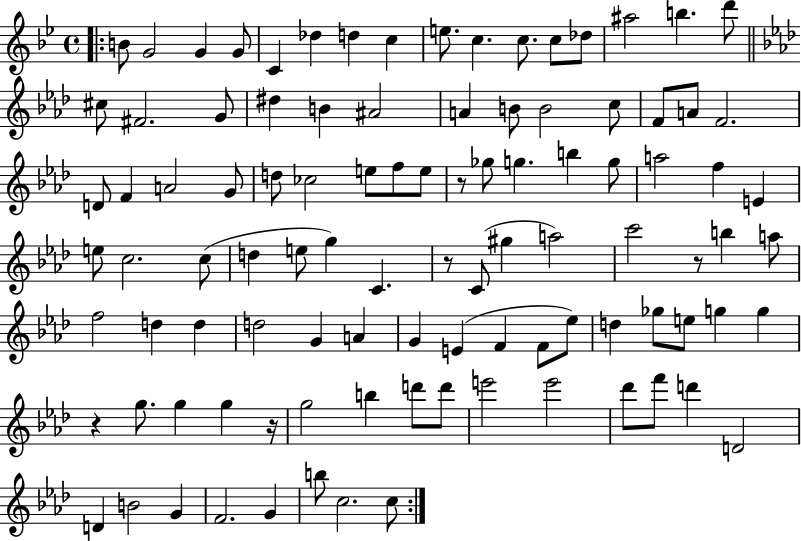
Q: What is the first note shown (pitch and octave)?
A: B4